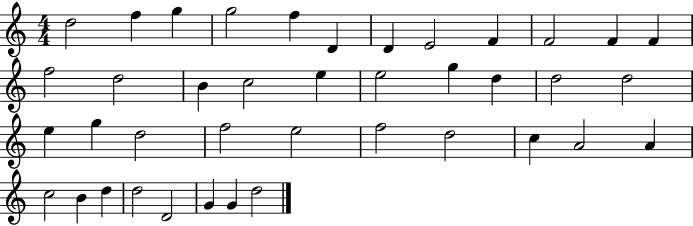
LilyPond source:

{
  \clef treble
  \numericTimeSignature
  \time 4/4
  \key c \major
  d''2 f''4 g''4 | g''2 f''4 d'4 | d'4 e'2 f'4 | f'2 f'4 f'4 | \break f''2 d''2 | b'4 c''2 e''4 | e''2 g''4 d''4 | d''2 d''2 | \break e''4 g''4 d''2 | f''2 e''2 | f''2 d''2 | c''4 a'2 a'4 | \break c''2 b'4 d''4 | d''2 d'2 | g'4 g'4 d''2 | \bar "|."
}